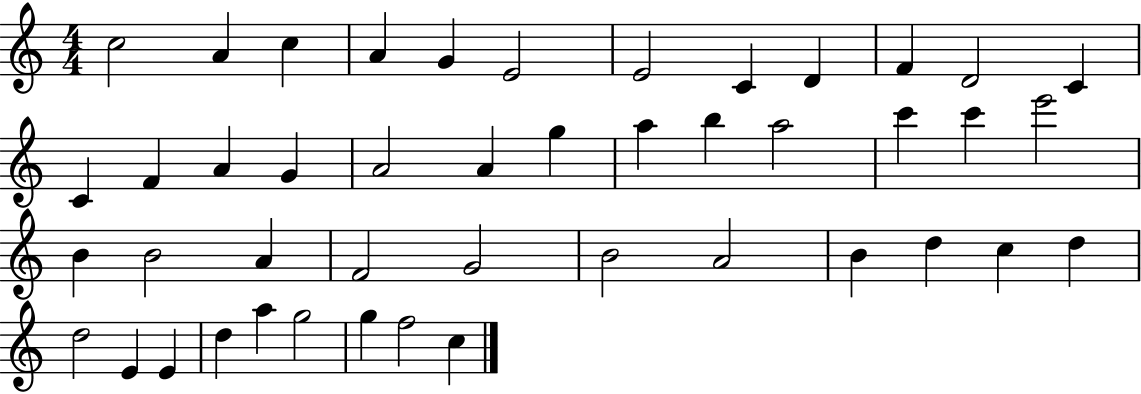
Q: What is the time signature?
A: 4/4